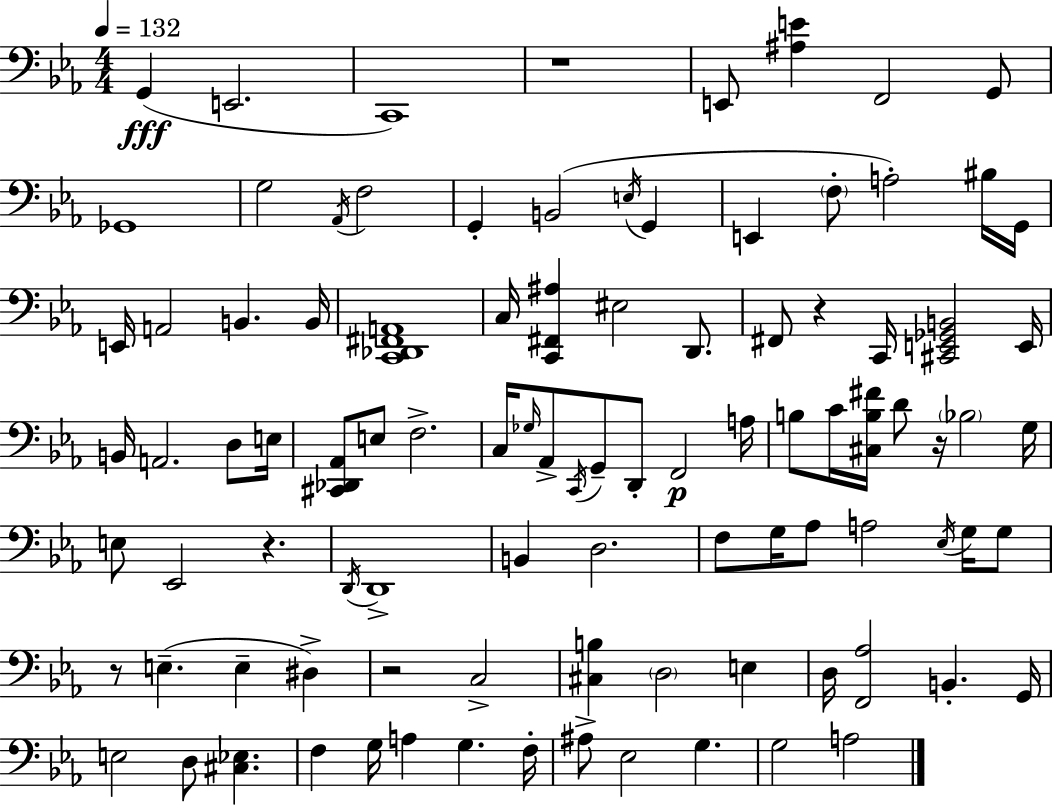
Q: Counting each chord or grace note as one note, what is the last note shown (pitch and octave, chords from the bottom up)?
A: A3